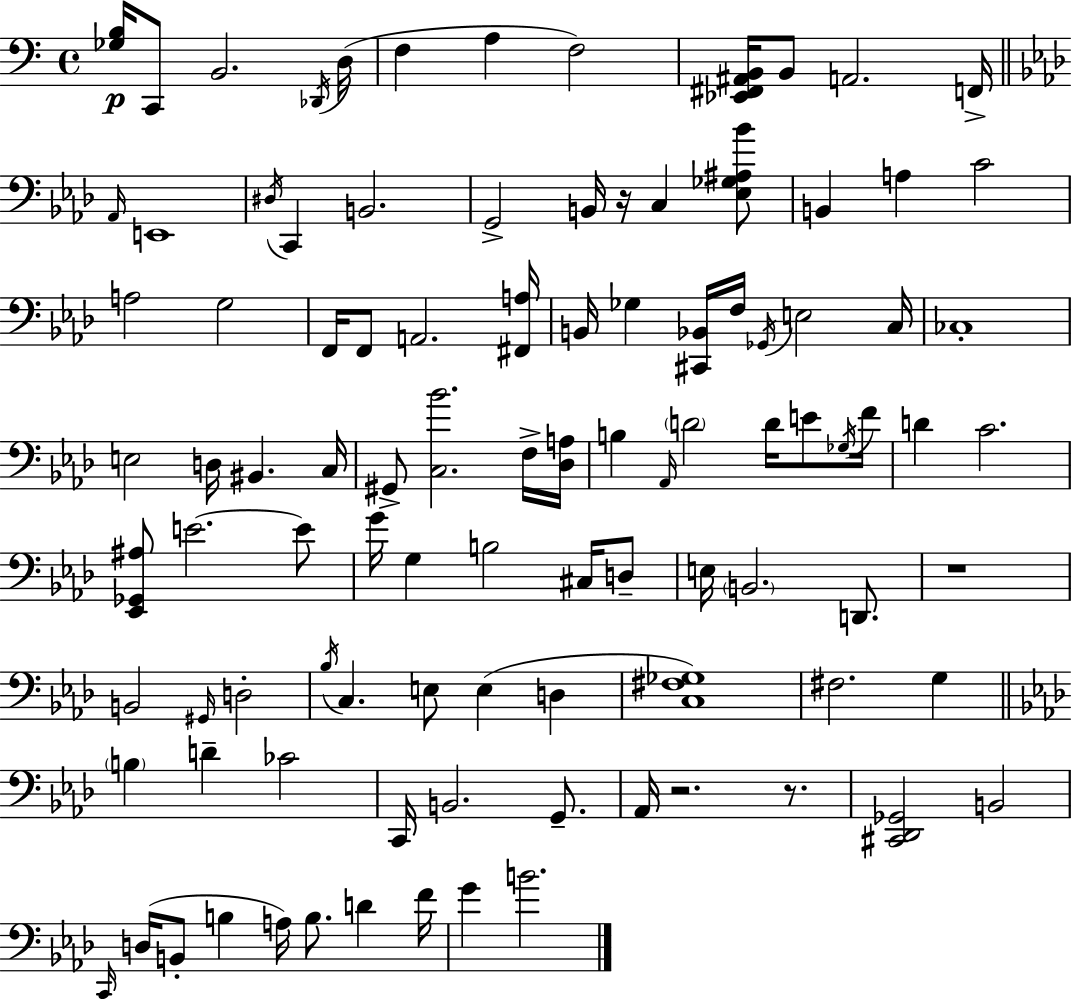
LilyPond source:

{
  \clef bass
  \time 4/4
  \defaultTimeSignature
  \key c \major
  <ges b>16\p c,8 b,2. \acciaccatura { des,16 } d16( | f4 a4 f2) | <ees, fis, ais, b,>16 b,8 a,2. f,16-> | \bar "||" \break \key aes \major \grace { aes,16 } e,1 | \acciaccatura { dis16 } c,4 b,2. | g,2-> b,16 r16 c4 <ees ges ais bes'>8 | b,4 a4 c'2 | \break a2 g2 | f,16 f,8 a,2. <fis, a>16 | b,16 ges4 <cis, bes,>16 f16 \acciaccatura { ges,16 } e2 c16 | ces1-. | \break e2 d16 bis,4. c16 | gis,8-> <c bes'>2. f16-> <des a>16 | b4 \grace { aes,16 } \parenthesize d'2 d'16 e'8 \acciaccatura { ges16 } f'16 | d'4 c'2. | \break <ees, ges, ais>8 e'2.~ e'8 | g'16 g4 b2 cis16 d8-- | e16 \parenthesize b,2. d,8. | r1 | \break b,2 \grace { gis,16 } d2-. | \acciaccatura { bes16 } c4. e8 e4( d4 | <c fis ges>1) | fis2. g4 | \break \bar "||" \break \key aes \major \parenthesize b4 d'4-- ces'2 | c,16 b,2. g,8.-- | aes,16 r2. r8. | <cis, des, ges,>2 b,2 | \break \grace { c,16 } d16( b,8-. b4 a16) b8. d'4 f'16 | g'4 b'2. | \bar "|."
}